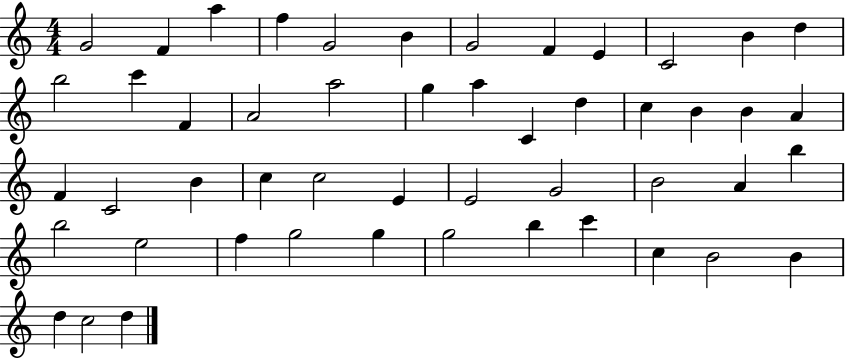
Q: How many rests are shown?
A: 0